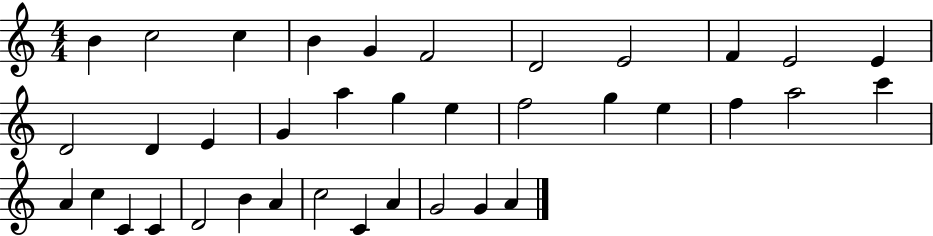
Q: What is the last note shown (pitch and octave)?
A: A4